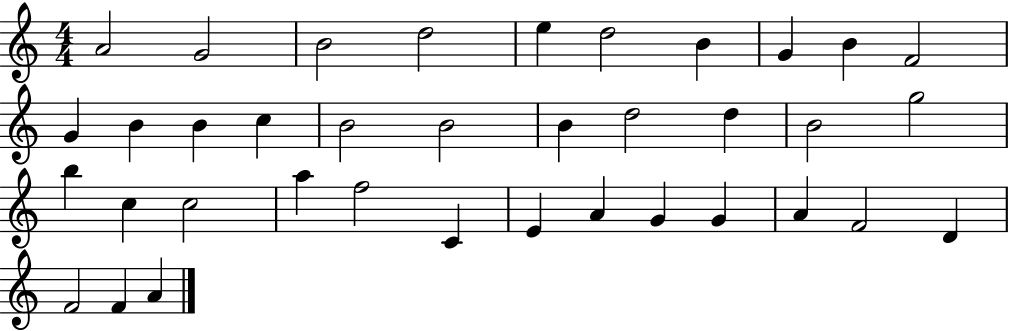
A4/h G4/h B4/h D5/h E5/q D5/h B4/q G4/q B4/q F4/h G4/q B4/q B4/q C5/q B4/h B4/h B4/q D5/h D5/q B4/h G5/h B5/q C5/q C5/h A5/q F5/h C4/q E4/q A4/q G4/q G4/q A4/q F4/h D4/q F4/h F4/q A4/q